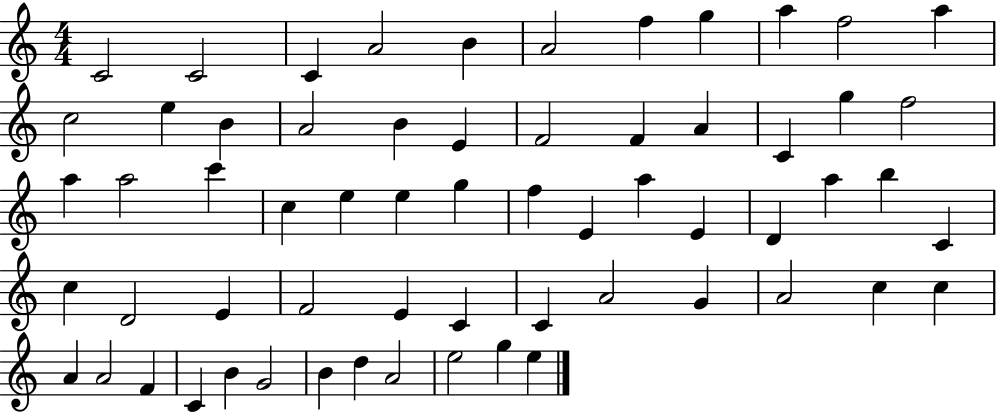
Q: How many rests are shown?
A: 0